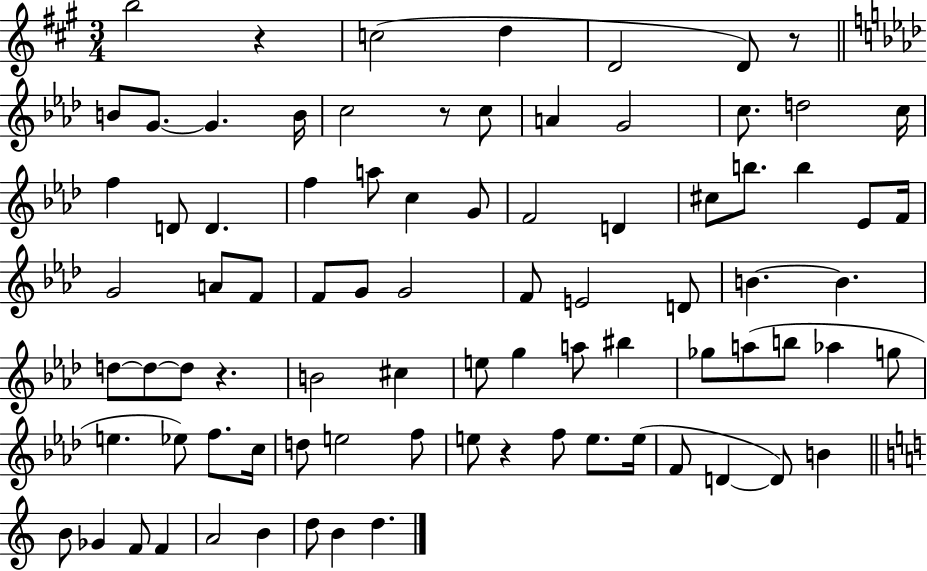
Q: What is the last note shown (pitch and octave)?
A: D5